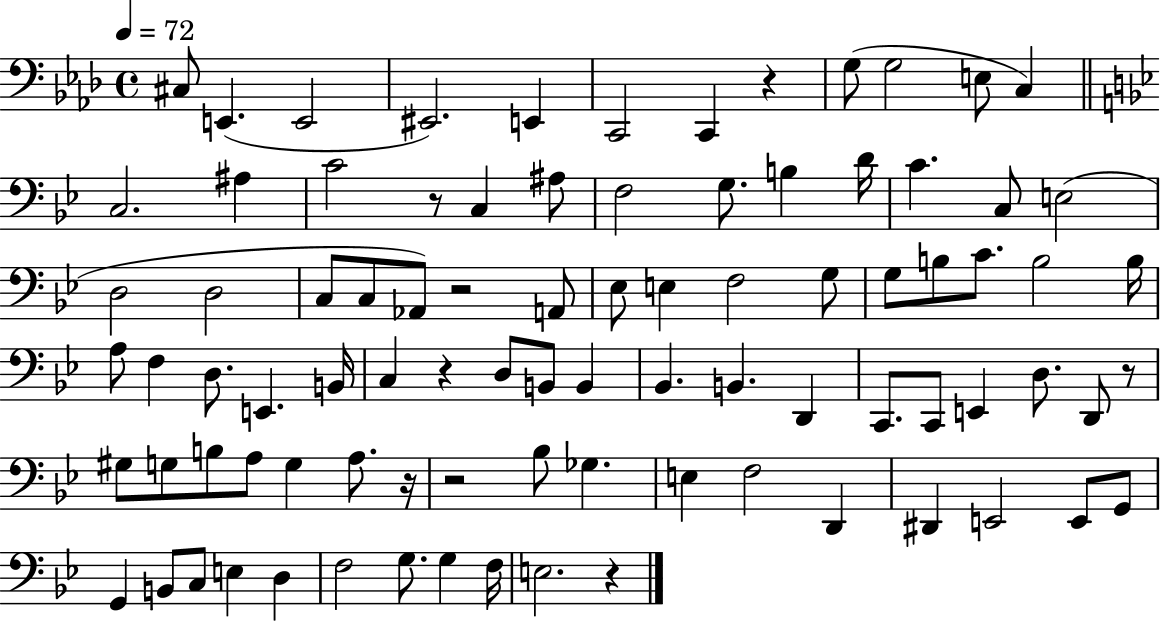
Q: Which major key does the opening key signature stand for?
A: Ab major